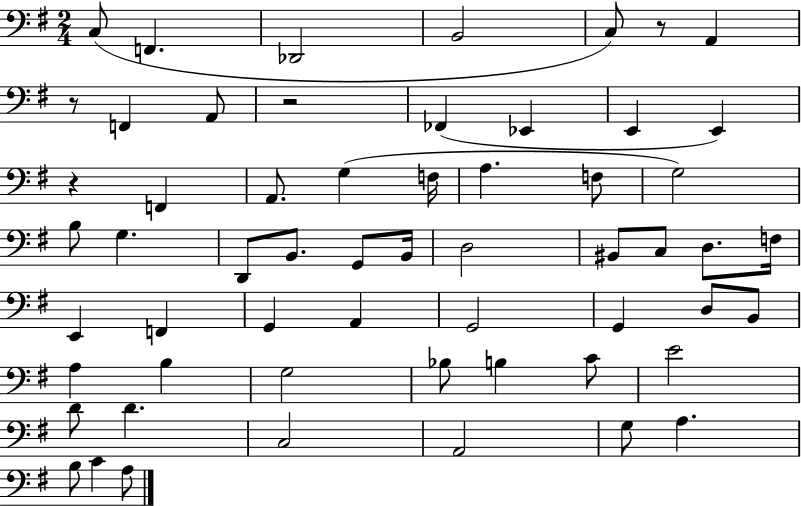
{
  \clef bass
  \numericTimeSignature
  \time 2/4
  \key g \major
  c8( f,4. | des,2 | b,2 | c8) r8 a,4 | \break r8 f,4 a,8 | r2 | fes,4( ees,4 | e,4 e,4) | \break r4 f,4 | a,8. g4( f16 | a4. f8 | g2) | \break b8 g4. | d,8 b,8. g,8 b,16 | d2 | bis,8 c8 d8. f16 | \break e,4 f,4 | g,4 a,4 | g,2 | g,4 d8 b,8 | \break a4 b4 | g2 | bes8 b4 c'8 | e'2 | \break d'8 d'4. | c2 | a,2 | g8 a4. | \break b8 c'4 a8 | \bar "|."
}